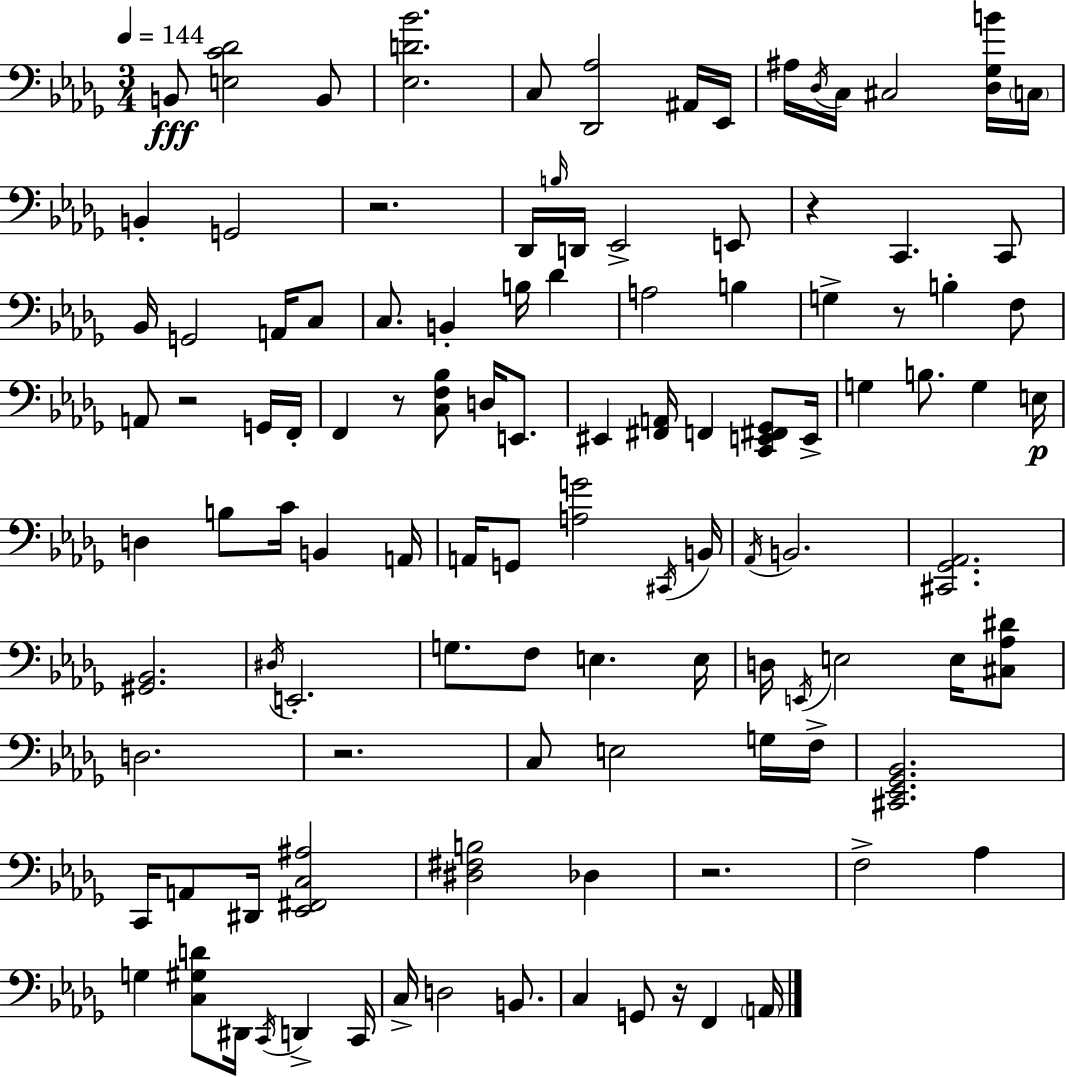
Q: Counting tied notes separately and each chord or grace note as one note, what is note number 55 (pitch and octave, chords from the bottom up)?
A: C4